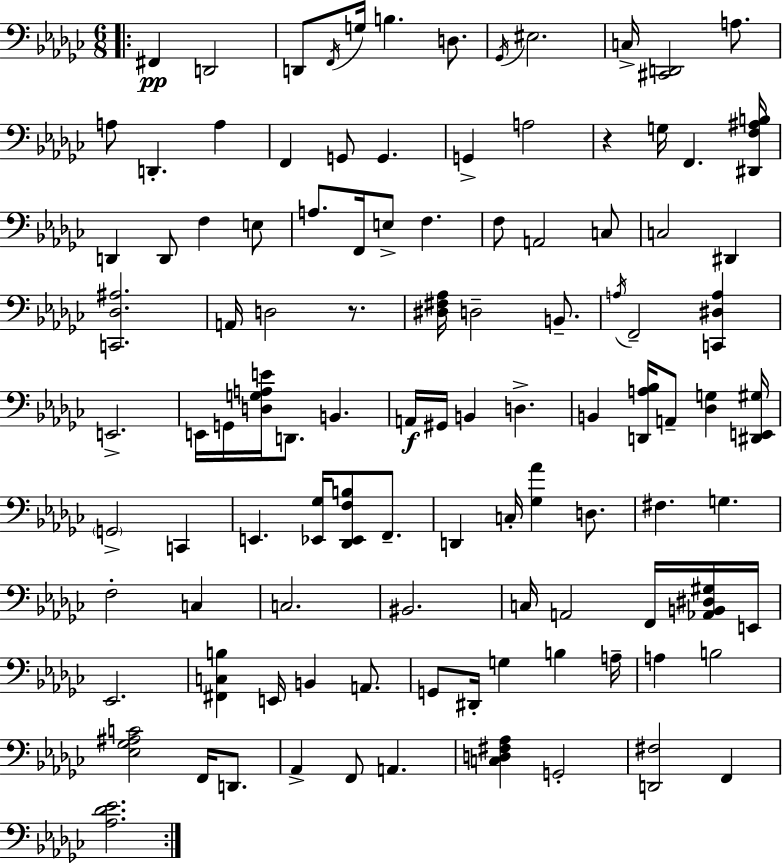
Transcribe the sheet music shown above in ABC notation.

X:1
T:
M:6/8
L:1/8
K:Ebm clef=bass
|: !pp!^F,,2 =D,,4 | =D,, {/F,,/2} =G,/2 =B,3 =D,3/2 | {/G,,/2} ^E,6 | !accent!=C,/2 [^C,,=D,,]4 =A,3/2 |
=A, .=D,,3 =A,2 | F,,2 =G,, =G,,3 | !accent!=G,,2 =A,4 | z2 =G,/2 F,,3 [^D,,F,^A,=B,]/2 |
=D,,2 =D,, F,2 =E, | =A,3/2 F,,/2 !accent!=E, F,3 | F, =A,,4 =C, | =C,4 ^D,,2 |
[=C,,D,^A,]6 | =A,,/2 =D,4 z3/2 | [^D,^F,A,]/2 !tenuto!=D,4 !tenuto!=B,,3/2 | {/=A,/2} !tenuto!F,,4 [=C,,^D,=A,]2 |
!accent!=E,,6 | =E,,/2 =G,,/2 [=D,=G,=A,=E]/2 =D,,3/2 =B,,3 | !f!=A,,/2 ^G,,/2 =B,,2 !accent!=D,3 | =B,,2 [=D,,=A,_B,]/2 !tenuto!=A,, [_D,=G,]2 [^D,,=E,,^G,]/2 |
!accent!=G,,4 =C,,2 | =E,,3 [_E,,G,]/2 [D,,_E,,F,=B,] !tenuto!F,,3/2 | =D,,2 .=C,/2 [G,A]2 =D,3/2 | ^F,3 =G,3 |
.F,4 =C,2 | =C,6 | ^B,,6 | =C,/2 =A,,4 F,,/2 [_A,,=B,,^D,^G,]/2 =E,,/2 |
E,,6 | [^F,,=C,=B,]2 =E,,/2 =B,,2 =A,,3/2 | =G,, .^D,,/2 =G,2 =B,2 !tenuto!=A,/2 | =A,2 =B,4 |
[E,G,^A,=C]4 F,,/2 =D,,3/2 | !accent!A,,2 F,, =A,,3 | [=C,=D,^F,A,]2 .=G,,4 | [=D,,^F,]4 =F,,2 |
[A,DE]6 :|